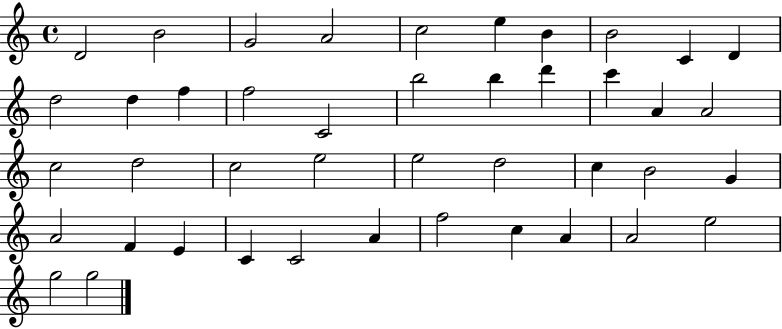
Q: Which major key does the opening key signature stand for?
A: C major